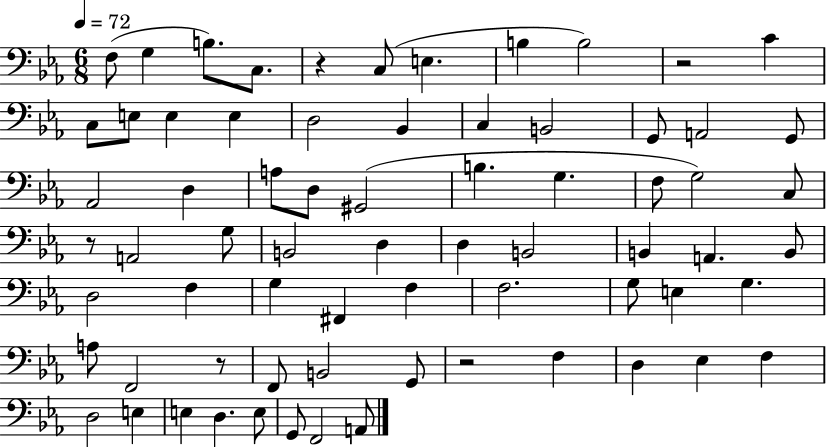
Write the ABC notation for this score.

X:1
T:
M:6/8
L:1/8
Q:1/4=72
K:Eb clef=bass
(F, G,2 =B,3/2) C,3/2 | z2 (C, =E,3 | =B,2 =B,4) | z4 C2 |
C, =E, =E,2 =E,2 | D,4 B,,2 | C,2 =B,,4 | G,, =A,,4 G,, |
A,,4 D,2 | =A, D, (^G,,4 | =B,3 G,3 | F, G,4) C, |
z =A,,4 G, | =B,,4 D,2 | D,2 =B,,4 | =B,,2 =A,,3 =B,, |
D,4 F,2 | G,2 ^F,,2 =F,2 | F,6 | G, =E,2 G,3 |
=A, F,,4 z | F,, =B,,4 G,, | z4 F,2 | D,2 E,2 F,2 |
D,4 =E,2 | =E,2 D,3 =E, | G,, F,,4 =A,, |]